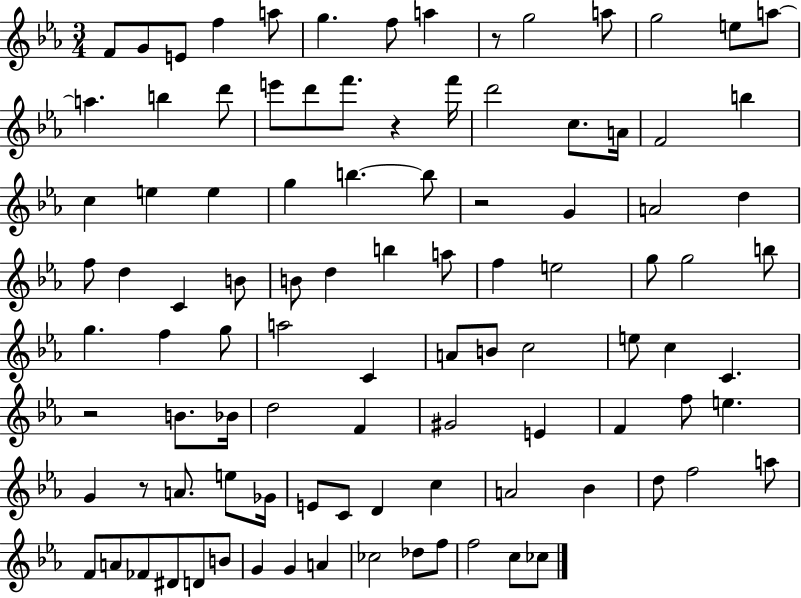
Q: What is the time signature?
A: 3/4